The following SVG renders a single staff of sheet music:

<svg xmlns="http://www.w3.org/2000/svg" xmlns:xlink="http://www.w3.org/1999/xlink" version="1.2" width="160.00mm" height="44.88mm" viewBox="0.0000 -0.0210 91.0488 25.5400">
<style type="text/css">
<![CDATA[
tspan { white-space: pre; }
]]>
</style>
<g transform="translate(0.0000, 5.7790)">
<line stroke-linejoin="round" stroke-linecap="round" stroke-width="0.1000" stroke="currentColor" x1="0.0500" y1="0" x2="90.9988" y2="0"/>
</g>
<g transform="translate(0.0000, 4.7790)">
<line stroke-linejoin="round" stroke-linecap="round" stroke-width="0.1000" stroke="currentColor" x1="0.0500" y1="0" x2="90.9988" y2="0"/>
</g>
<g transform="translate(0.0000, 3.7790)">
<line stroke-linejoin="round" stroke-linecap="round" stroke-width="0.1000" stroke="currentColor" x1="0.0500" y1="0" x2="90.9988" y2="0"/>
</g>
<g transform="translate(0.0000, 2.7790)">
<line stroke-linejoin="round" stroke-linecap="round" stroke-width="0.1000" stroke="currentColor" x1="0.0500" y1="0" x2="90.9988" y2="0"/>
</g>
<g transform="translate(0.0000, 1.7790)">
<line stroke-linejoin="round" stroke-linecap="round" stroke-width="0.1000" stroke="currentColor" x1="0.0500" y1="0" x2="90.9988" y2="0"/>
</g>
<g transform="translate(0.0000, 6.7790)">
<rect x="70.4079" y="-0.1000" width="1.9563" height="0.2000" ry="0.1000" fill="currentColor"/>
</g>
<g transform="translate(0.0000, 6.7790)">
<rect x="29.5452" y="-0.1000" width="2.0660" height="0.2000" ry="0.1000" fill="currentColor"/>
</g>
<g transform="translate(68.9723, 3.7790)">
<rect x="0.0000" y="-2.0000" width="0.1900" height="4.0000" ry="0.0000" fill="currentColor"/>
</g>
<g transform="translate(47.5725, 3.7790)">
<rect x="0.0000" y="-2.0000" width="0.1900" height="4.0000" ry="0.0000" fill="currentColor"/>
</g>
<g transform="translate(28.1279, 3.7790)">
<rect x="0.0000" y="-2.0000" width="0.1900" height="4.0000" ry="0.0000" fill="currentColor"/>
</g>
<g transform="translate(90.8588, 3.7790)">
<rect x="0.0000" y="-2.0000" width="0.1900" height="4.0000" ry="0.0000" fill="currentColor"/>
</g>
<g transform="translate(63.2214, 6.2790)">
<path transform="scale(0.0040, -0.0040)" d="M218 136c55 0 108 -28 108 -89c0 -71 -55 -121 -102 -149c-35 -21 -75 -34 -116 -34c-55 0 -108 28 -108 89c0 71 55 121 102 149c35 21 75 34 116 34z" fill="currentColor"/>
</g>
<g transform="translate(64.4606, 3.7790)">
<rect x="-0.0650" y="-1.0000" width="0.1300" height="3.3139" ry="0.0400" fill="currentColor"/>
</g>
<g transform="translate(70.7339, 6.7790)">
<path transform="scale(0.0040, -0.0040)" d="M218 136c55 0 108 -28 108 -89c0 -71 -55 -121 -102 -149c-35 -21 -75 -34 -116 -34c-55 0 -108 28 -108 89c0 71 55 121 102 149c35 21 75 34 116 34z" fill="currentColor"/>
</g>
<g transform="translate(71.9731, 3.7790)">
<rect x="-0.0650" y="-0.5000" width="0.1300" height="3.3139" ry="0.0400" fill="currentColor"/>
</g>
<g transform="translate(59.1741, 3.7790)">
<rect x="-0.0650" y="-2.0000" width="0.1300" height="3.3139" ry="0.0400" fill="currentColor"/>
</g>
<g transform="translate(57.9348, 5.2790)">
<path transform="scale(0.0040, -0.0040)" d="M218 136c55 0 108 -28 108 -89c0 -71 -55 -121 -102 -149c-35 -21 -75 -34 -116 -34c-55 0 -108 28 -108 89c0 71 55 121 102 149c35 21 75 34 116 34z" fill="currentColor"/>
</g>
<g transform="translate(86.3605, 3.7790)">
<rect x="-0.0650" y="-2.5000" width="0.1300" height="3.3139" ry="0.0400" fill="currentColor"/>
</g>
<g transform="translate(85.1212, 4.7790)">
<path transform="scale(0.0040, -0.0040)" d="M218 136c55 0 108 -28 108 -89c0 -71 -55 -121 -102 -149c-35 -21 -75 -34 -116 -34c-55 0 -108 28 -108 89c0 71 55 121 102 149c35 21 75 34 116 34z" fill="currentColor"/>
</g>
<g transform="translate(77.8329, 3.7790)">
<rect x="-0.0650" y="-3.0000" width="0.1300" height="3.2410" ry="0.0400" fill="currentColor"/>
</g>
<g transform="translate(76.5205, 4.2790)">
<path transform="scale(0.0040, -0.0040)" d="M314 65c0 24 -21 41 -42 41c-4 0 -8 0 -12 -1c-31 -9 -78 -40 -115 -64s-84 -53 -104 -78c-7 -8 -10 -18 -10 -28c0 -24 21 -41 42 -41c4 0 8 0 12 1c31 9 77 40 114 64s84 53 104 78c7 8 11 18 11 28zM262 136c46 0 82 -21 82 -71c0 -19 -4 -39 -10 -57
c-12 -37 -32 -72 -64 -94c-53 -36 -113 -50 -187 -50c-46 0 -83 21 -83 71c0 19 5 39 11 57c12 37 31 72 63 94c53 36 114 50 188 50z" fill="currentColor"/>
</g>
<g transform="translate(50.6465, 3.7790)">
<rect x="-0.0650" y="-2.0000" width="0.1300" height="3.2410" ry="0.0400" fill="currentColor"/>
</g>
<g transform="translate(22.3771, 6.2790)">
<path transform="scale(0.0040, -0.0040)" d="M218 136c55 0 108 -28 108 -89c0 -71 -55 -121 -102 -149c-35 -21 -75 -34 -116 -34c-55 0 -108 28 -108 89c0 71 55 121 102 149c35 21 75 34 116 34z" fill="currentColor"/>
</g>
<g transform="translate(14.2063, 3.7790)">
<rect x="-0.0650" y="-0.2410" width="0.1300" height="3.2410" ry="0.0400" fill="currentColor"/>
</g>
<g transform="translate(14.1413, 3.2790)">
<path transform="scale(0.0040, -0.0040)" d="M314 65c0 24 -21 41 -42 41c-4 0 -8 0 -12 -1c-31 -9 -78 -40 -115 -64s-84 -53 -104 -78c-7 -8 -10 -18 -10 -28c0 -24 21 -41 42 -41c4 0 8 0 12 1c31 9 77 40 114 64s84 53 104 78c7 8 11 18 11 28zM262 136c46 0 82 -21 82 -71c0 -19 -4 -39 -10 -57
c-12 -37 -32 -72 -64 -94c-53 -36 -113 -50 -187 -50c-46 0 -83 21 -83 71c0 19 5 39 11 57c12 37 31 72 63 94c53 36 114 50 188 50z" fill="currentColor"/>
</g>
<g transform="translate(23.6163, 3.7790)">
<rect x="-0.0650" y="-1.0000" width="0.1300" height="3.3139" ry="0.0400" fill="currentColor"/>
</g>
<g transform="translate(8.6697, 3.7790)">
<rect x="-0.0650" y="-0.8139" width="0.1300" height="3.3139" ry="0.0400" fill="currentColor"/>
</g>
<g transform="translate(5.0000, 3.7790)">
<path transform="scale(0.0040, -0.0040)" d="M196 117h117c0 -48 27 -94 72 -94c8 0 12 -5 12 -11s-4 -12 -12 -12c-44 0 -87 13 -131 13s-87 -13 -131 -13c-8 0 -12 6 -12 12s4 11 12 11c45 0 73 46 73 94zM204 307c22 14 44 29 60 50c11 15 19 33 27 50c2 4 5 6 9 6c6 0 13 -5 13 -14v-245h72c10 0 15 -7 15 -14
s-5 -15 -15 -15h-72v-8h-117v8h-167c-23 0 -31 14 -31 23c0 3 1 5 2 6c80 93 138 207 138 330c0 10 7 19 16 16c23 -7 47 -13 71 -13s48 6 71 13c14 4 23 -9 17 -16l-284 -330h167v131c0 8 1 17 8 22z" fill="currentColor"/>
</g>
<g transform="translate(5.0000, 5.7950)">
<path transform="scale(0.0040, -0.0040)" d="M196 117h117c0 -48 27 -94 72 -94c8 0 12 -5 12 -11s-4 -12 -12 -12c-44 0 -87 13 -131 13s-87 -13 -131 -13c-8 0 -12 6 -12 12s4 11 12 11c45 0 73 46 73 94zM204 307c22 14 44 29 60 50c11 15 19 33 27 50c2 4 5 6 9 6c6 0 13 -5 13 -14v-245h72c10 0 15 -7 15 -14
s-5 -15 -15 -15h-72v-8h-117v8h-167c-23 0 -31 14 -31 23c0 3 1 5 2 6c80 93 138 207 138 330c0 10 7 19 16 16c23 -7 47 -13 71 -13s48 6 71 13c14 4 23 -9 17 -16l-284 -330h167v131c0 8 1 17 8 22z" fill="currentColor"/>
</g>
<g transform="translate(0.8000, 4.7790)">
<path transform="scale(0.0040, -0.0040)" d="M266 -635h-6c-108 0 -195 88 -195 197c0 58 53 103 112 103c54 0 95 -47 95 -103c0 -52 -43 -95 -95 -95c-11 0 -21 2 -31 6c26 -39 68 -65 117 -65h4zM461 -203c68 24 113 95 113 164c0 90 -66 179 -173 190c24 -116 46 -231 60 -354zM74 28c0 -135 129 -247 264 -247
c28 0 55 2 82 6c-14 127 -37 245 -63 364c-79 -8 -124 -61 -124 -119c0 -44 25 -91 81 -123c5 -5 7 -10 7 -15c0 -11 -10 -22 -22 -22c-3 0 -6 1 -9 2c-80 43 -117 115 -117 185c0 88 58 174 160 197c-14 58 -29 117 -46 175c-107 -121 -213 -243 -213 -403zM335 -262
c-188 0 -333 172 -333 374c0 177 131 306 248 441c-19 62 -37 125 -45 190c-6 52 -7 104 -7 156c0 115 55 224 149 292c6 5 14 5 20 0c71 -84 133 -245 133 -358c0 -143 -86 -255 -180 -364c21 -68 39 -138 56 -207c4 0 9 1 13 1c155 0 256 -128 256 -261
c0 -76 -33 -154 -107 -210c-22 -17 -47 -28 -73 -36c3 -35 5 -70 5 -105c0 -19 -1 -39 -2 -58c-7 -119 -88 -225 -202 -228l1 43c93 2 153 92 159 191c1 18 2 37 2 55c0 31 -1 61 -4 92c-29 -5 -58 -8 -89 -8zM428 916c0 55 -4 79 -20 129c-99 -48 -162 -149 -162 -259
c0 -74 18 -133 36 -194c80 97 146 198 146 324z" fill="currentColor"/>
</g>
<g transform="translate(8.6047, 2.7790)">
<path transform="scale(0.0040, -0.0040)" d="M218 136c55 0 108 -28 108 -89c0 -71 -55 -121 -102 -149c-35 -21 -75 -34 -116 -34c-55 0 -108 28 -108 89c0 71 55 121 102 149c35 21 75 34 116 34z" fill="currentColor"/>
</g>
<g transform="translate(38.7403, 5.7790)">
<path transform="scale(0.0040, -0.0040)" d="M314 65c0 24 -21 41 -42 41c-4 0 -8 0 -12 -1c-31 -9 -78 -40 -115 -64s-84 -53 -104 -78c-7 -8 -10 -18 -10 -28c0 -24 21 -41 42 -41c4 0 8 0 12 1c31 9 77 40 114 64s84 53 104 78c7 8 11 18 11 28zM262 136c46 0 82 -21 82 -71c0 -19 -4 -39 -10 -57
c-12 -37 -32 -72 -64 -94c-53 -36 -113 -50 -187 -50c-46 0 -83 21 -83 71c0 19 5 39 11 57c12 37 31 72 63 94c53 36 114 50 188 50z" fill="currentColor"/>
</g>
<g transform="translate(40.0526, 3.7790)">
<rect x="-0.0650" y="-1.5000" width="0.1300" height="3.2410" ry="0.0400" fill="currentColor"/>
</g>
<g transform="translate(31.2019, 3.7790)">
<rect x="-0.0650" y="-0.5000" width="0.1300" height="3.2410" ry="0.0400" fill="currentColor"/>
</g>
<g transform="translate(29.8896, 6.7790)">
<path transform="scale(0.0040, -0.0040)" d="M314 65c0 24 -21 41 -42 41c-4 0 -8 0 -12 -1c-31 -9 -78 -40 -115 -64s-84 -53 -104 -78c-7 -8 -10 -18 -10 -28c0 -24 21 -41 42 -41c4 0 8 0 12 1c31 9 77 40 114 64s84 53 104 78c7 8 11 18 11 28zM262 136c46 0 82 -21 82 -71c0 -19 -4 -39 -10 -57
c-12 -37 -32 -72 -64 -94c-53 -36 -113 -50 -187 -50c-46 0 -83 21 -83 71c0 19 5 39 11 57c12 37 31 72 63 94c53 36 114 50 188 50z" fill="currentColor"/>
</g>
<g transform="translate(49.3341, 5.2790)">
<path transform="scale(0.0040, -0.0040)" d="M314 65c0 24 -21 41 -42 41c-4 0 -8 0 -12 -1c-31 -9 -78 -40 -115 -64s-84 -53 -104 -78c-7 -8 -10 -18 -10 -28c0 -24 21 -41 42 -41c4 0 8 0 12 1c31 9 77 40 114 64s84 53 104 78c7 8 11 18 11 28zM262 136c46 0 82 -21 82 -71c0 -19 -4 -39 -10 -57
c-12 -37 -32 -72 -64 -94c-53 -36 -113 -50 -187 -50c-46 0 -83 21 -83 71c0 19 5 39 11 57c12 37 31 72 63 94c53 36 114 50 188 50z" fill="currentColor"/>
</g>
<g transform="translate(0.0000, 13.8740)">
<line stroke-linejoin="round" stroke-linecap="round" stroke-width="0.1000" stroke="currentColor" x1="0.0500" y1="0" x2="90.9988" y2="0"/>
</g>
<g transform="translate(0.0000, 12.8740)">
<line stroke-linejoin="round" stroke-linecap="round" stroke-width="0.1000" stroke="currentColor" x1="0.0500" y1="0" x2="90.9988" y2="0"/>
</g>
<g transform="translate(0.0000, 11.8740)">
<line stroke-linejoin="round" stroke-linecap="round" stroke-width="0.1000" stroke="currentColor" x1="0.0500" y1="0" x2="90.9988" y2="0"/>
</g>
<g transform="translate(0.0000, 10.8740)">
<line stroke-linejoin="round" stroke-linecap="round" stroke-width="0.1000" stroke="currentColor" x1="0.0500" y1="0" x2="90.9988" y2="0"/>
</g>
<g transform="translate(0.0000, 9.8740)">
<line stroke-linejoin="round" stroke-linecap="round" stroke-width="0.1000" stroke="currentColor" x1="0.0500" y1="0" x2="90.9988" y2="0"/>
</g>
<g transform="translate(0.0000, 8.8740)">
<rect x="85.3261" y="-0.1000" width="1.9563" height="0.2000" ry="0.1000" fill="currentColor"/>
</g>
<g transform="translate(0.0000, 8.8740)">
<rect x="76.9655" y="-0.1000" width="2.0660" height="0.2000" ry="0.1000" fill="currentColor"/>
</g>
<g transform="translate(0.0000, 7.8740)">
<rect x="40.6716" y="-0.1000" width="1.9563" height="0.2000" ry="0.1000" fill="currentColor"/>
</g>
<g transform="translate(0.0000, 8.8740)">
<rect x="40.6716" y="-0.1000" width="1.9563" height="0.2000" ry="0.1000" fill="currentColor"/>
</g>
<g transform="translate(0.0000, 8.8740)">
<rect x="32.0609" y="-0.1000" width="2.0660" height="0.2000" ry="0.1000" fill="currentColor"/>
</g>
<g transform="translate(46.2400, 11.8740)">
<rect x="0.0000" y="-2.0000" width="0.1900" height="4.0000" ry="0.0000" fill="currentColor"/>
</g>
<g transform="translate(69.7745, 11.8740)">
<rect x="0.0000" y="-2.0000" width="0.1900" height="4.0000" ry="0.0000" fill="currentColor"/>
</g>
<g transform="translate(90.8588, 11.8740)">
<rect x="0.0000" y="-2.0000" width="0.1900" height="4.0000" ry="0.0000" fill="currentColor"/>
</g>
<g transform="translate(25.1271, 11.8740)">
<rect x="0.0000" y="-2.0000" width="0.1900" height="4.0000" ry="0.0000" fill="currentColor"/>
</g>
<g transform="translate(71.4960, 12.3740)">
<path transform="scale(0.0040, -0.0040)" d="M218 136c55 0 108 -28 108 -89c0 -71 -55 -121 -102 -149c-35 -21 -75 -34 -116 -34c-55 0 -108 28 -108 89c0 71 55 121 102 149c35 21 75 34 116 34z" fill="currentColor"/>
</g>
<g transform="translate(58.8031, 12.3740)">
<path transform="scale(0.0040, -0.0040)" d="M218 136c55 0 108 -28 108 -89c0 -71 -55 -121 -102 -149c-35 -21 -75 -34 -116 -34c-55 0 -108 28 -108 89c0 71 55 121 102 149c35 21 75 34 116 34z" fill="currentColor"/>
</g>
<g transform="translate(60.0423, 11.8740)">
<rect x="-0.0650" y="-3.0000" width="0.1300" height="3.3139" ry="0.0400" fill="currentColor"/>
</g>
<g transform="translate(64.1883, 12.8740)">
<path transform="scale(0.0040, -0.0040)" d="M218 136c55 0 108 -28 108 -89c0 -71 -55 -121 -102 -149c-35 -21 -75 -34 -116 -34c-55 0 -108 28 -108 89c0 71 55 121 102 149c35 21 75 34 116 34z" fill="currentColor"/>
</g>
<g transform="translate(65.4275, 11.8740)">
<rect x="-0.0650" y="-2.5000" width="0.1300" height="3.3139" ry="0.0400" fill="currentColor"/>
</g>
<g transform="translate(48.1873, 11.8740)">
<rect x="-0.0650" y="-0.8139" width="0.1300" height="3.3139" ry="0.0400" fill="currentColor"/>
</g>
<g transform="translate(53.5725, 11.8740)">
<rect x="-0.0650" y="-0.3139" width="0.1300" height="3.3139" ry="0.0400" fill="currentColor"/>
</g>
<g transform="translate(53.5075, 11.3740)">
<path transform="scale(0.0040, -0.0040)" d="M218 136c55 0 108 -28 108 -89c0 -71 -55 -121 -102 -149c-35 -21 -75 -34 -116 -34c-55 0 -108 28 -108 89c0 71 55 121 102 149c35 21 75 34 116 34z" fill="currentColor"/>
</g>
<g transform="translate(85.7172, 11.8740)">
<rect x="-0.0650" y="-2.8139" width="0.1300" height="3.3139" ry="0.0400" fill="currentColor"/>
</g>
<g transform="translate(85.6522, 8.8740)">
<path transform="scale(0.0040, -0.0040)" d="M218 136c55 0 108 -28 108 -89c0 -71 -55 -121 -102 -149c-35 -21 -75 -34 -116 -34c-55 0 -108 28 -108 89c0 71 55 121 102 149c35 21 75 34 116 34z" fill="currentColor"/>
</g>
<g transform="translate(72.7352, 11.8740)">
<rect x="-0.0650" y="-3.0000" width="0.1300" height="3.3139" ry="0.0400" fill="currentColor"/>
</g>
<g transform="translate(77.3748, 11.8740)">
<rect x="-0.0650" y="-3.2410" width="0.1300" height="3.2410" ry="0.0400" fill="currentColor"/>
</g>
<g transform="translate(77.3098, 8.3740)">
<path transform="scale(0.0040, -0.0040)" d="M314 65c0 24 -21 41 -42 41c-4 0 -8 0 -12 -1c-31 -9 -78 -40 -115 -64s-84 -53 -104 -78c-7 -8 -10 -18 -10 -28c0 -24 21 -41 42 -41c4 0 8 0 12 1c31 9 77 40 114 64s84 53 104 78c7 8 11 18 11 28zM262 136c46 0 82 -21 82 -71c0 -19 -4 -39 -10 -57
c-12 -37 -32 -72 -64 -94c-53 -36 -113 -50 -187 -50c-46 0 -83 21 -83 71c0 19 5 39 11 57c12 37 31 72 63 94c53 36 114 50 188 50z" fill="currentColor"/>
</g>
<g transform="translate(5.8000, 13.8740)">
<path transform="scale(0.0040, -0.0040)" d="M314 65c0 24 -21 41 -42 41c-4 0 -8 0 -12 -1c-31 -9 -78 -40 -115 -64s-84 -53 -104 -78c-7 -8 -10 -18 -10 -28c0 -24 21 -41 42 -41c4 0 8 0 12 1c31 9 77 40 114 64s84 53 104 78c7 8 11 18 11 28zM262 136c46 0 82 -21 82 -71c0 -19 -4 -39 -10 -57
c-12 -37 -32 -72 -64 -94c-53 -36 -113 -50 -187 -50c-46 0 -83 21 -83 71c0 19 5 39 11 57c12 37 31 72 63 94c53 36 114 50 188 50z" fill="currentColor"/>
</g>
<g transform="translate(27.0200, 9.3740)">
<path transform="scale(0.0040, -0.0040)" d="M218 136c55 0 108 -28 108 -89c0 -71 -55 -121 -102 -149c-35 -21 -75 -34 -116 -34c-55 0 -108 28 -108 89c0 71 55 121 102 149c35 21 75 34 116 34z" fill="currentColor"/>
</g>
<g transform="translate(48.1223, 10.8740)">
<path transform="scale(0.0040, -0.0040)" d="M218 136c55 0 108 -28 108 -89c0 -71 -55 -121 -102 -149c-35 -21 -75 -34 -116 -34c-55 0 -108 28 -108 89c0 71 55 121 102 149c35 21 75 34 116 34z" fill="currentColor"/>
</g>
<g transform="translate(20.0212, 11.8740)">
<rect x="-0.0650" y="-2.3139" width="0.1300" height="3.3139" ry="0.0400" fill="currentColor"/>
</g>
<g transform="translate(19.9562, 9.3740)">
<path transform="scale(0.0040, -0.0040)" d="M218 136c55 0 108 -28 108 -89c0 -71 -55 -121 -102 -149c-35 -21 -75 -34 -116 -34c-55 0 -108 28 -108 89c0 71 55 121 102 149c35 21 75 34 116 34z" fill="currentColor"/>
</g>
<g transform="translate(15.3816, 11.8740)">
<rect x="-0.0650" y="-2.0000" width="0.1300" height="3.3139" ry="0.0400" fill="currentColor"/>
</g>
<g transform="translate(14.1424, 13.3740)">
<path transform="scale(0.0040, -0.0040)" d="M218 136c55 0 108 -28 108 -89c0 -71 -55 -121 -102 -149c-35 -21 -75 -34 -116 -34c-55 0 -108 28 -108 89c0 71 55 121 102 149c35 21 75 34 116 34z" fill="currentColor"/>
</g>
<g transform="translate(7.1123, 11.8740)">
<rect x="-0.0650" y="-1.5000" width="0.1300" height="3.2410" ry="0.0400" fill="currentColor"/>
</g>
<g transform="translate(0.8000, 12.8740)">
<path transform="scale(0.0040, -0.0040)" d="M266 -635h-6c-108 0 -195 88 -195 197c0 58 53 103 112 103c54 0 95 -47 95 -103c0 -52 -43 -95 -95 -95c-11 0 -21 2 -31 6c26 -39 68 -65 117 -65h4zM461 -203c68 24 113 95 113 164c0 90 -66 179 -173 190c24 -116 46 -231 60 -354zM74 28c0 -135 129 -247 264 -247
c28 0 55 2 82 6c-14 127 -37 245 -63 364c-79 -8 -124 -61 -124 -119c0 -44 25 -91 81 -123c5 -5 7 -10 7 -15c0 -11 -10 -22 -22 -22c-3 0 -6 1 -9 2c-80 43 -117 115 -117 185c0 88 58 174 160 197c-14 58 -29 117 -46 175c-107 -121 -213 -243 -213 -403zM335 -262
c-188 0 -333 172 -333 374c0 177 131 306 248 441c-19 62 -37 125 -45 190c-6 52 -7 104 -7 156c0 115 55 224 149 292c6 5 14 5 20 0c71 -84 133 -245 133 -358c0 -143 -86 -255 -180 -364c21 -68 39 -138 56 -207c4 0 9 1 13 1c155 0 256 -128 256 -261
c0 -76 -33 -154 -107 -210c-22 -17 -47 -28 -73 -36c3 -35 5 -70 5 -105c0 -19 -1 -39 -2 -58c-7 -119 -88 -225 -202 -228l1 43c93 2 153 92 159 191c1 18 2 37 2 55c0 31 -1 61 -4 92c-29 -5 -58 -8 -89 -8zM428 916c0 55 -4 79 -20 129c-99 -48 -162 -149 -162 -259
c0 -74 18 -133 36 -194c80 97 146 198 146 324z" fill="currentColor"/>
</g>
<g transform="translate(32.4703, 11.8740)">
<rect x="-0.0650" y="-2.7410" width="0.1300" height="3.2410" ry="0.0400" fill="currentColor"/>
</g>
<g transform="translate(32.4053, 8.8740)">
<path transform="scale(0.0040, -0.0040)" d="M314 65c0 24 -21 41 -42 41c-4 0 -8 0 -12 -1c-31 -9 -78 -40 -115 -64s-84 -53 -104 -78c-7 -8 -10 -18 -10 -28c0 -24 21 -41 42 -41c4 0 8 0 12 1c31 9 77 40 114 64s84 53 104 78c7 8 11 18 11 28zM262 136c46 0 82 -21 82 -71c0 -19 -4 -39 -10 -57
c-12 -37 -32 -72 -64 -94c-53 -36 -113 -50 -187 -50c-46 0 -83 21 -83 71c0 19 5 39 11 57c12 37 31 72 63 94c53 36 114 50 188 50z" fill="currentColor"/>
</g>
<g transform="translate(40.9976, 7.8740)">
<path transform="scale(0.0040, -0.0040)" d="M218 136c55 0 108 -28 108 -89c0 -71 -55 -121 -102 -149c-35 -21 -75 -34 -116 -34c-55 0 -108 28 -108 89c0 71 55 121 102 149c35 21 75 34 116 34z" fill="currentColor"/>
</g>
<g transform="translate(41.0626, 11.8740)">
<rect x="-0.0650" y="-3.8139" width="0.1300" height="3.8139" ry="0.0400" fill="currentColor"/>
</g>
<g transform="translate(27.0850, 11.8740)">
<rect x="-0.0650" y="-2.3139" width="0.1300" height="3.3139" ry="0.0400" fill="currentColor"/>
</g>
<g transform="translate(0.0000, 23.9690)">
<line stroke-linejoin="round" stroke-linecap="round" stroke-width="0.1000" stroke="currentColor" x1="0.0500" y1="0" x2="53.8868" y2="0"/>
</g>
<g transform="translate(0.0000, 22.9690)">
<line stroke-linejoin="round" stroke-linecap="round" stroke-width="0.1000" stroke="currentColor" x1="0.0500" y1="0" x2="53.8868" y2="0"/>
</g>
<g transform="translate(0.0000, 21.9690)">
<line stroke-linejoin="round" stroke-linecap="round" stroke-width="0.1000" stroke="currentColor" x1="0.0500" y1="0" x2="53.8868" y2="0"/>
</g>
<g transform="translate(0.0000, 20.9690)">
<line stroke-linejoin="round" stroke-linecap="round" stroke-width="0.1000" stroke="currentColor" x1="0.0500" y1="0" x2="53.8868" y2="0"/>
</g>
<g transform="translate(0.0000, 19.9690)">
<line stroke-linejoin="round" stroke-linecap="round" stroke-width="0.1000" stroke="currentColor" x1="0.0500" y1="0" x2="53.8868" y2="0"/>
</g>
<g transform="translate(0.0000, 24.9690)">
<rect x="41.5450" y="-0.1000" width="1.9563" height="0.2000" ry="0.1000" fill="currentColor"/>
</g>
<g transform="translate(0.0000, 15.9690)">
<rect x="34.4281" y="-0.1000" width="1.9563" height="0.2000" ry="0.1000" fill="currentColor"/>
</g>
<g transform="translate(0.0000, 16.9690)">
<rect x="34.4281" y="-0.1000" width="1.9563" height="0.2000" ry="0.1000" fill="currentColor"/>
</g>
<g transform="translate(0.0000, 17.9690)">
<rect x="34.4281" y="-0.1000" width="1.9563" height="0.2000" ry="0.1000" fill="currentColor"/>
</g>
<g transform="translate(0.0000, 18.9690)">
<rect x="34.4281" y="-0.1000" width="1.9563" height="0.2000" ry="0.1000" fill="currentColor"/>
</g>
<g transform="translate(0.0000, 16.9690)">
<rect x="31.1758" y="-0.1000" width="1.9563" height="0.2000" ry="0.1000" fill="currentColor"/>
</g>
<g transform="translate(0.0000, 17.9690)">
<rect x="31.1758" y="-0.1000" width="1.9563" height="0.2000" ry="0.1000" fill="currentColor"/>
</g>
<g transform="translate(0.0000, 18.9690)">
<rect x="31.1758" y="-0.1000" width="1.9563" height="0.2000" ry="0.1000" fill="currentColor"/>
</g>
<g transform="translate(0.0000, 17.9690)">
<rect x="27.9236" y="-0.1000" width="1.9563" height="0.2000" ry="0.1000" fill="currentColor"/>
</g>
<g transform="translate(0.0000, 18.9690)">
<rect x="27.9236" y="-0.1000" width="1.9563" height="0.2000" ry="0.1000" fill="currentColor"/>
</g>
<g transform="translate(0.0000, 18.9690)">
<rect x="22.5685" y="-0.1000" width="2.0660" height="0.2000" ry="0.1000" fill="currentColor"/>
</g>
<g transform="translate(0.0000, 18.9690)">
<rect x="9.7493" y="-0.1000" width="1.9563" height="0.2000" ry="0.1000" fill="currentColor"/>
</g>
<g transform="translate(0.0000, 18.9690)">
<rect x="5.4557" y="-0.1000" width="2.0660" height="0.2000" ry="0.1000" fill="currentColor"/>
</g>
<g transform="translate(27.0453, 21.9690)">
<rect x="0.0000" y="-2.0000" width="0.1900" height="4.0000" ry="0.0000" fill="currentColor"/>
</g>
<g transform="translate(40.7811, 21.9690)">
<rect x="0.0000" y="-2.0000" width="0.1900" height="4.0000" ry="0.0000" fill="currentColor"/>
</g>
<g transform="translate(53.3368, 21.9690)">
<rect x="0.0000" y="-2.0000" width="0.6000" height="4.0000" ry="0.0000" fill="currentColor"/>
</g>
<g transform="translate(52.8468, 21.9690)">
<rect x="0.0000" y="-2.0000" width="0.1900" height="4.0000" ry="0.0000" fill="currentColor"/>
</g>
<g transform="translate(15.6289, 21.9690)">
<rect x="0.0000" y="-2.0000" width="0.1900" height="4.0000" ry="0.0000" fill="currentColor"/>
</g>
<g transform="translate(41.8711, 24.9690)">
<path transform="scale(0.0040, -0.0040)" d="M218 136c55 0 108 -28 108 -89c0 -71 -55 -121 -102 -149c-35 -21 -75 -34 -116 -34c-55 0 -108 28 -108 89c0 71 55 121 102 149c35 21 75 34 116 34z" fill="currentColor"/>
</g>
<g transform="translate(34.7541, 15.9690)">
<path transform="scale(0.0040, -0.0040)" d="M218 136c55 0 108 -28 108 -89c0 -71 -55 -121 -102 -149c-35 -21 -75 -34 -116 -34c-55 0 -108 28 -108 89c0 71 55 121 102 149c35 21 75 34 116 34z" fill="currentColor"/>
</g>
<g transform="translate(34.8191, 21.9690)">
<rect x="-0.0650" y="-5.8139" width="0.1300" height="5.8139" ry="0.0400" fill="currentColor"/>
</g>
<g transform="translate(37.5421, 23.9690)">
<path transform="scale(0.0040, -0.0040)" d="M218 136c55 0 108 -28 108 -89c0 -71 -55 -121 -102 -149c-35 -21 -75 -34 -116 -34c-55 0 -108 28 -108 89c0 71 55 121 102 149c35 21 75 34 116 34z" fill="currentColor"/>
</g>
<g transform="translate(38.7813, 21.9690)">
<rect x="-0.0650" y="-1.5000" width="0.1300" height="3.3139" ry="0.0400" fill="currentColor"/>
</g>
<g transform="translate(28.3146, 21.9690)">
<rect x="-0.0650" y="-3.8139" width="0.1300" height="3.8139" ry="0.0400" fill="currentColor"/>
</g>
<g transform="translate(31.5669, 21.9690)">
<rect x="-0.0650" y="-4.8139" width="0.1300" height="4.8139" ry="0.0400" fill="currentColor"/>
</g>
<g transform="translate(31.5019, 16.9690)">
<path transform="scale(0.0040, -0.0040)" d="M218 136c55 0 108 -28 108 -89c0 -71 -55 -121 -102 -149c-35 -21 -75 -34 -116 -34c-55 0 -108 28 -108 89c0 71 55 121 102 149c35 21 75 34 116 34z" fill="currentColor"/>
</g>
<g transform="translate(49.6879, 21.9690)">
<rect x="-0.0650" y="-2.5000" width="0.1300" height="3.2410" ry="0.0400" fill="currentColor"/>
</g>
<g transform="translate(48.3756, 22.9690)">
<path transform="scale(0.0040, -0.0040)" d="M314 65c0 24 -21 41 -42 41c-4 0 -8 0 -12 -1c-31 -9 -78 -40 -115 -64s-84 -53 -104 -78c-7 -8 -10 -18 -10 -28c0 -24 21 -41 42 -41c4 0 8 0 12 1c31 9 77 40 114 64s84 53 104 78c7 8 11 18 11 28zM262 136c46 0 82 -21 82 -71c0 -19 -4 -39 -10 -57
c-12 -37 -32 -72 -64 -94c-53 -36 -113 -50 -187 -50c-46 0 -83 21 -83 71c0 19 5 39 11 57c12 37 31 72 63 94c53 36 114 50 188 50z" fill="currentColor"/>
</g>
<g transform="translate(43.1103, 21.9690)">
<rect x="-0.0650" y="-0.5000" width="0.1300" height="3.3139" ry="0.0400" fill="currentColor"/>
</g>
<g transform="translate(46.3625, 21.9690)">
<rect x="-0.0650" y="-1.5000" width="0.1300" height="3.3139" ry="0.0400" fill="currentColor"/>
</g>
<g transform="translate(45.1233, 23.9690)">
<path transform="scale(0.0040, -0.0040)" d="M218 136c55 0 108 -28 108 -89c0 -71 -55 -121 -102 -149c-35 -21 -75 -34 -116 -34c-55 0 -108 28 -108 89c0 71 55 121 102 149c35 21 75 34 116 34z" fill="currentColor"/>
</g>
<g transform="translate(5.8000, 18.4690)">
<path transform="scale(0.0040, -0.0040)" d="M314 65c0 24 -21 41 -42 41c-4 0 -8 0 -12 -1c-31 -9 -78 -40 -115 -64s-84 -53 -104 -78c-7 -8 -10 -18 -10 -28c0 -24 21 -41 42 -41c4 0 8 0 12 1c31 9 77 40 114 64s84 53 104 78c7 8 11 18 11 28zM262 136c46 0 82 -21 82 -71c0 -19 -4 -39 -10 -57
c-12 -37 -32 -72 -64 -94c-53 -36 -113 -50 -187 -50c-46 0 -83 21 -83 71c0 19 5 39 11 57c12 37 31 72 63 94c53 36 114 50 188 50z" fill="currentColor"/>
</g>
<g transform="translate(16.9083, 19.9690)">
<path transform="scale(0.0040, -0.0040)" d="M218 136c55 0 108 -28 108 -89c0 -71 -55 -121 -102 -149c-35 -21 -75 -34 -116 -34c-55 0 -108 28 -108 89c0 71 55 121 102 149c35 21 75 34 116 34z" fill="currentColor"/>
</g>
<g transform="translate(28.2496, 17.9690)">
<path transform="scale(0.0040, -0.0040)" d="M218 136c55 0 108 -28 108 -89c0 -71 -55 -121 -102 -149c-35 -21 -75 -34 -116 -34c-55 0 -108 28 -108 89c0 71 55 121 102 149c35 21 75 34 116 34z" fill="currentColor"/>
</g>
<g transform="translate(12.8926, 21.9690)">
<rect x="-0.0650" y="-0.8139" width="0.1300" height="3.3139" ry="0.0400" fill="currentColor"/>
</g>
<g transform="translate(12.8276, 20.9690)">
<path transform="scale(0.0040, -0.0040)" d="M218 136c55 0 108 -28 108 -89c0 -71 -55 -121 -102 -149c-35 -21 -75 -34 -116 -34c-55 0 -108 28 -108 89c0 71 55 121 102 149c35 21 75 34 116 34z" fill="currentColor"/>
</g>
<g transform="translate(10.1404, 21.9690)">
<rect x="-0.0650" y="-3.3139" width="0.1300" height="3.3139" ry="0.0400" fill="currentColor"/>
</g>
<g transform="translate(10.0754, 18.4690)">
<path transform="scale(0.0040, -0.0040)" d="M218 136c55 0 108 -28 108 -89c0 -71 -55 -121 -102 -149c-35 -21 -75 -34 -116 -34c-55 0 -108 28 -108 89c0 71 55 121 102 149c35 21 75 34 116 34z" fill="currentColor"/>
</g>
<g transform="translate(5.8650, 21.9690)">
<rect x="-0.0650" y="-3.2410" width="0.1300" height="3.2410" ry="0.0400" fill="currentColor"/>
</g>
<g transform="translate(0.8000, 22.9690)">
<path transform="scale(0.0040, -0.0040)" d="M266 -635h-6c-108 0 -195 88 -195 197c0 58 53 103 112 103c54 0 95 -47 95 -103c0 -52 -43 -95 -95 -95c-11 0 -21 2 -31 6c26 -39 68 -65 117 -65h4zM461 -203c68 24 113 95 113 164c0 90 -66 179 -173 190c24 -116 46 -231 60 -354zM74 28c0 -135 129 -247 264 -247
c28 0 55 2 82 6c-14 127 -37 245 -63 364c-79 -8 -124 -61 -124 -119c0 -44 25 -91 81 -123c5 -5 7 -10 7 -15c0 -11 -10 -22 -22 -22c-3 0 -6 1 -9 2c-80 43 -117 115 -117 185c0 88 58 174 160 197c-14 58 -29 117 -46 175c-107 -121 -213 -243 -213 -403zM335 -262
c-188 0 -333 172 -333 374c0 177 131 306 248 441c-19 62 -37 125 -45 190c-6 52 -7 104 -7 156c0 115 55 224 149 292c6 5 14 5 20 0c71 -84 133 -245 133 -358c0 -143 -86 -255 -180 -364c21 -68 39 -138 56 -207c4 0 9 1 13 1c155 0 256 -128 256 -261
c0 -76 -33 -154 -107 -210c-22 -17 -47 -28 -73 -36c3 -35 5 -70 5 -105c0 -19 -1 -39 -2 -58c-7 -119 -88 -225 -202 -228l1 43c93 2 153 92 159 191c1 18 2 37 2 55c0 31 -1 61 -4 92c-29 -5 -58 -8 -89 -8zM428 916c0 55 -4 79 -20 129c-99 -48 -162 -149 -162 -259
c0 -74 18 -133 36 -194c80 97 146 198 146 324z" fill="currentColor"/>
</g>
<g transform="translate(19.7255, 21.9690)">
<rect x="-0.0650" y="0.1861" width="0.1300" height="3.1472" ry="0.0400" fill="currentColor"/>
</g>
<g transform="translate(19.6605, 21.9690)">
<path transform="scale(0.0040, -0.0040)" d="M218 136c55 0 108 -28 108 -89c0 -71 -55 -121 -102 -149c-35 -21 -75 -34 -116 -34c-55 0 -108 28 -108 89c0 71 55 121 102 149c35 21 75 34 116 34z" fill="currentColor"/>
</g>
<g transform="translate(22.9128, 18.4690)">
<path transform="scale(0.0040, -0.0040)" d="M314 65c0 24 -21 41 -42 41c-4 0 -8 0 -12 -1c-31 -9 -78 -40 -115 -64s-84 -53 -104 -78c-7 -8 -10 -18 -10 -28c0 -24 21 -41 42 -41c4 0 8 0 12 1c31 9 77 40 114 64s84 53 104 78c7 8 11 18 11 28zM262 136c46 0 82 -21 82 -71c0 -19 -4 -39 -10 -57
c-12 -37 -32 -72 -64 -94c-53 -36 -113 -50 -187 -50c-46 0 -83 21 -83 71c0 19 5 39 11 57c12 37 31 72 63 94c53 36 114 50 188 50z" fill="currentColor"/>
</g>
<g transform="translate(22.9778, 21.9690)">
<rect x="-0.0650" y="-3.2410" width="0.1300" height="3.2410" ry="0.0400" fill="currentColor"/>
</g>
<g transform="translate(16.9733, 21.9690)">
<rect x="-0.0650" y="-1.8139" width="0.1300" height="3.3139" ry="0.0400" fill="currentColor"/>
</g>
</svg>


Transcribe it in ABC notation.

X:1
T:
M:4/4
L:1/8
K:C
d2 c4 D2 | C4 E4 | F4 F2 D2 | C2 A4 G2 |
E4 F2 g2 | g2 a4 c'2 | d2 c2 A2 G2 | A2 b4 a2 |
b4 b2 d2 | f2 B2 b4 | c'2 e'2 g'2 E2 | C2 E2 G4 |]